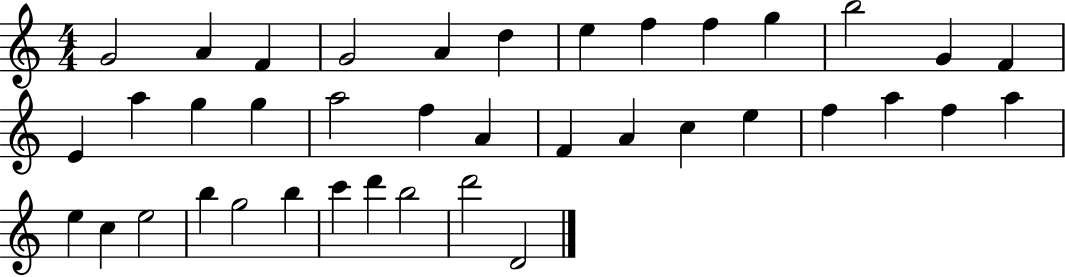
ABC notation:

X:1
T:
M:4/4
L:1/8
K:C
G4 A2 F2 | G4 A2 d2 | e2 f2 f2 g2 | b4 G2 F2 |
E2 a2 g2 g2 | a4 f2 A2 | F2 A2 c2 e2 | f2 a2 f2 a2 |
e2 c2 e4 | b2 g4 b2 | c'2 d'2 b4 | d'4 D4 |]